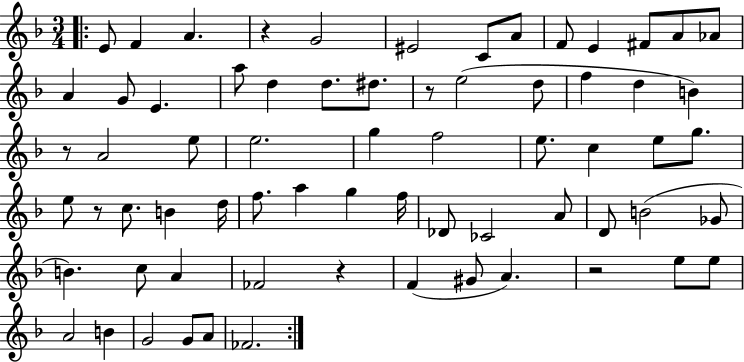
{
  \clef treble
  \numericTimeSignature
  \time 3/4
  \key f \major
  \repeat volta 2 { \bar ".|:" e'8 f'4 a'4. | r4 g'2 | eis'2 c'8 a'8 | f'8 e'4 fis'8 a'8 aes'8 | \break a'4 g'8 e'4. | a''8 d''4 d''8. dis''8. | r8 e''2( d''8 | f''4 d''4 b'4) | \break r8 a'2 e''8 | e''2. | g''4 f''2 | e''8. c''4 e''8 g''8. | \break e''8 r8 c''8. b'4 d''16 | f''8. a''4 g''4 f''16 | des'8 ces'2 a'8 | d'8 b'2( ges'8 | \break b'4.) c''8 a'4 | fes'2 r4 | f'4( gis'8 a'4.) | r2 e''8 e''8 | \break a'2 b'4 | g'2 g'8 a'8 | fes'2. | }
}